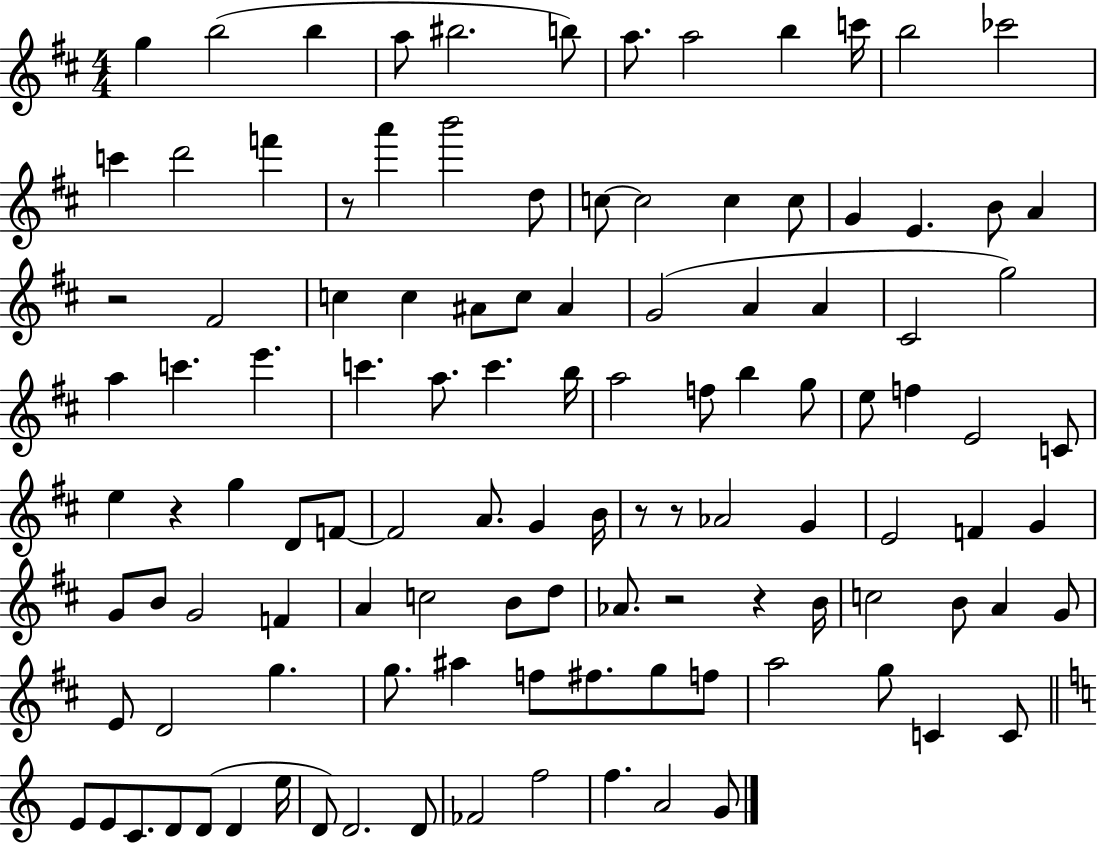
X:1
T:
M:4/4
L:1/8
K:D
g2 (b4 b2 | a ^b6 =b) | a3/2 a4 b2 =c'/2 | b4 _c'4 |
=c'2 d'4 =f'2 | z a'2 b'4 d | =c- =c4 =c2 =c | G2 E3 B A2 |
z4 F4 | =c2 =c2 ^A =c ^A2 | (G4 A2 A2 | C4 g4) |
a2 =c'3 e'3 | =c'3 a3/2 =c'3 b/2 | a4 =f b2 g | e =f2 E4 =C |
e2 z2 g2 D =F- | =F4 A3/2 G2 B/2 | z z _A4 G2 | E4 =F2 G2 |
G B G4 =F2 | A2 =c4 B d | _A3/2 z4 z2 B/2 | =c4 B A2 G |
E D4 g3 | g3/2 ^a2 =f ^f3/2 g =f | a4 g =C2 =C ||
K:C
E E C3/2 D (D D2 e/2 | D) D6 D | _F4 =f4 | f3 A4 G |]